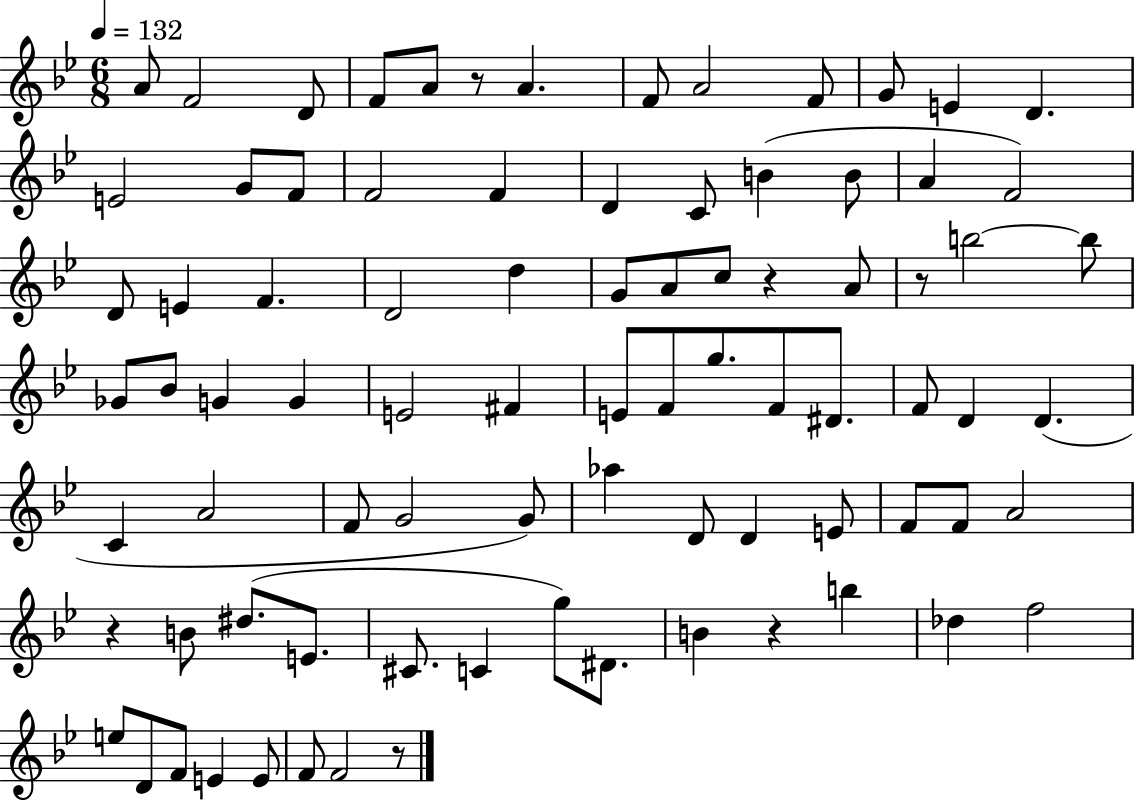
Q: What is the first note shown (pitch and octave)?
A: A4